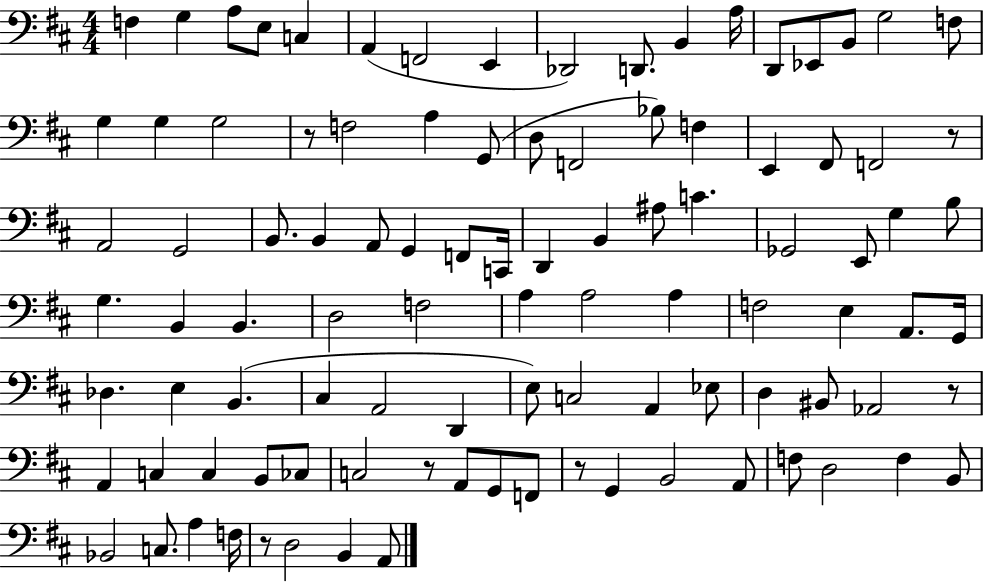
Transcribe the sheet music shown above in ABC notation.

X:1
T:
M:4/4
L:1/8
K:D clef=bass
=F,2 G,2 A, E, =C,2 | (A,,2 =F,,4 E,,2 | _D,,4) =D,,3/2 B,,2 A,/2 | D,, _E,, B,, G,4 =F, |
G,2 G,2 G,4 | z =F,4 A,2 (G,, | D, =F,,4 _B,) =F,2 | E,,2 F,, =F,,4 z |
A,,4 G,,4 | B,,3/2 B,,2 A,, G,,2 =F,, =C,,/2 | D,,2 B,,2 ^A, =C3 | _G,,4 E,, =G,2 B, |
G,3 B,,2 B,,3 | D,4 =F,4 | A,2 A,4 A,2 | =F,4 E,2 A,,3/2 G,,/2 |
_D,3 E,2 (B,,3 | C,2 A,,4 D,,2 | E,) =C,4 A,,2 _E, | D,2 ^B,, _A,,4 z |
A,,2 =C,2 =C,2 B,, _C, | =C,4 z A,, G,, =F,, | z G,,2 B,,4 A,, | =F, D,4 =F,2 B,, |
_B,,4 =C,3/2 A,2 =F,/2 | z D,4 B,,2 A,, |]